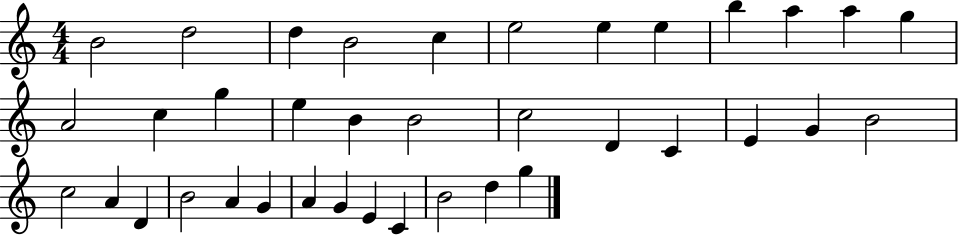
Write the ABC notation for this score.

X:1
T:
M:4/4
L:1/8
K:C
B4 d4 | d2 B4 c2 | e4 e2 e2 | b2 a2 a2 g2 |
A4 c2 g2 | e2 B2 B4 | c4 D2 C2 | E2 G2 B4 |
c4 A2 D2 | B4 A2 G2 | A2 G2 E2 C2 | B4 d2 g2 |]